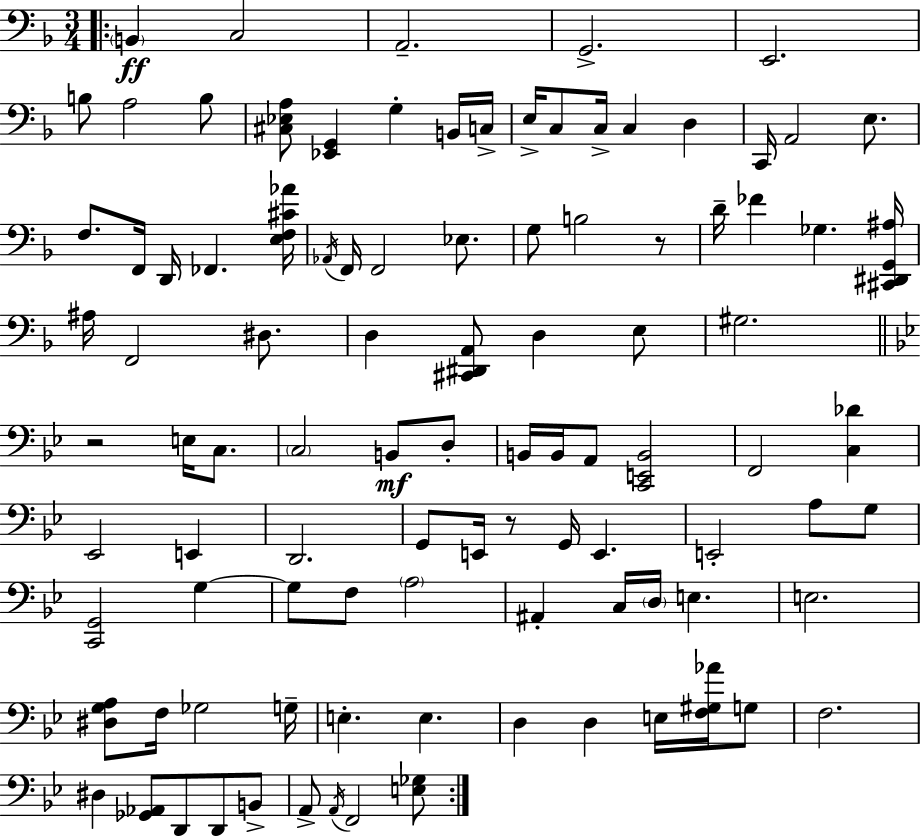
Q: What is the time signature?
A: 3/4